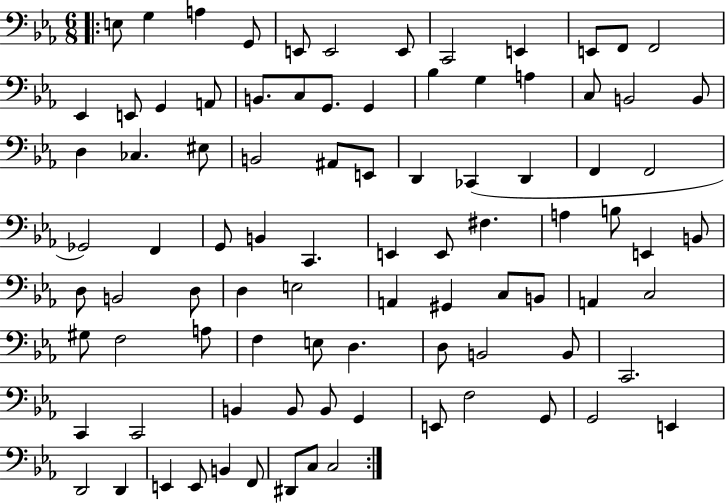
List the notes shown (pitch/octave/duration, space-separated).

E3/e G3/q A3/q G2/e E2/e E2/h E2/e C2/h E2/q E2/e F2/e F2/h Eb2/q E2/e G2/q A2/e B2/e. C3/e G2/e. G2/q Bb3/q G3/q A3/q C3/e B2/h B2/e D3/q Cb3/q. E#3/e B2/h A#2/e E2/e D2/q Cb2/q D2/q F2/q F2/h Gb2/h F2/q G2/e B2/q C2/q. E2/q E2/e F#3/q. A3/q B3/e E2/q B2/e D3/e B2/h D3/e D3/q E3/h A2/q G#2/q C3/e B2/e A2/q C3/h G#3/e F3/h A3/e F3/q E3/e D3/q. D3/e B2/h B2/e C2/h. C2/q C2/h B2/q B2/e B2/e G2/q E2/e F3/h G2/e G2/h E2/q D2/h D2/q E2/q E2/e B2/q F2/e D#2/e C3/e C3/h